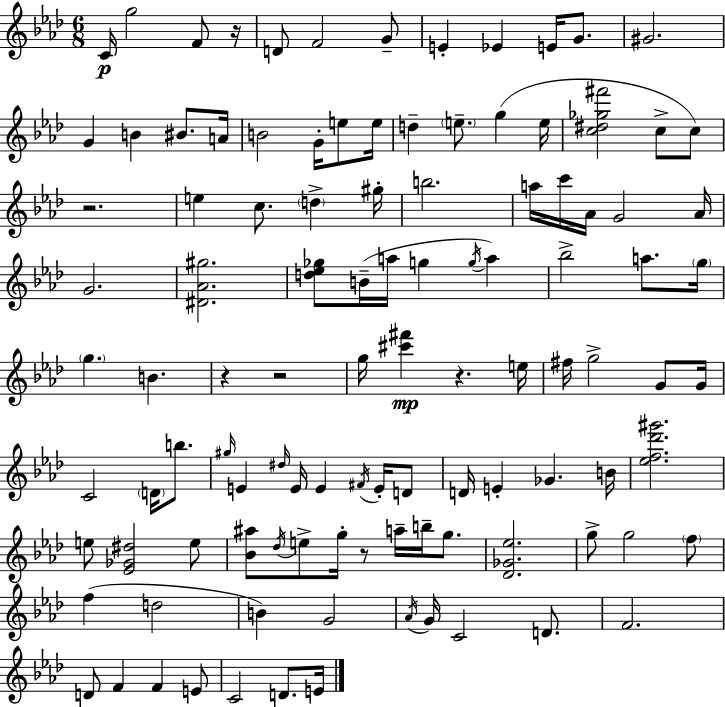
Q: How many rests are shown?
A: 6